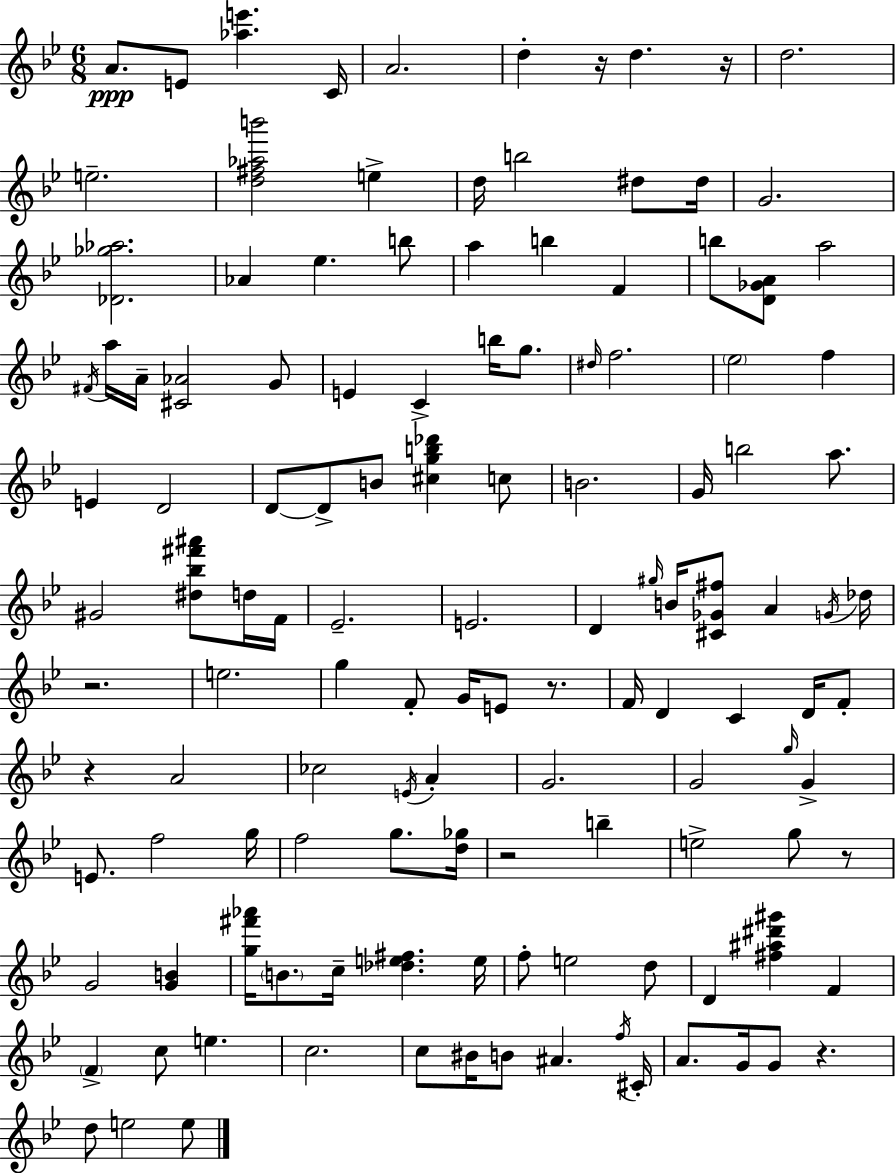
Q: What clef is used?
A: treble